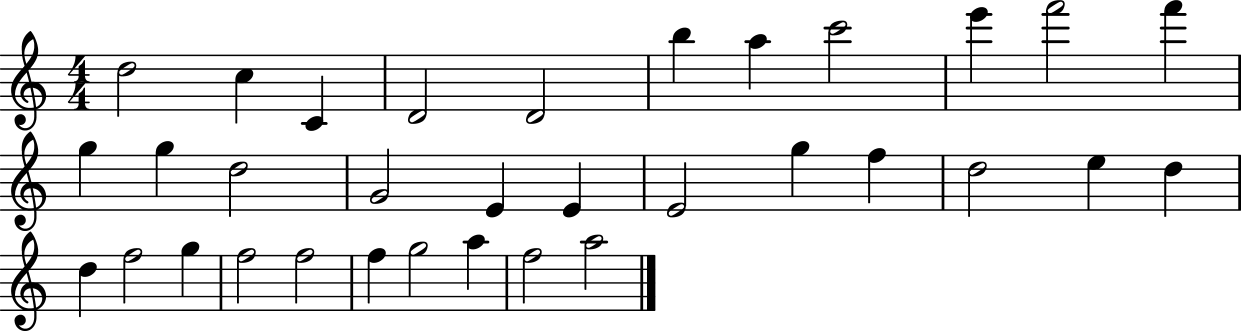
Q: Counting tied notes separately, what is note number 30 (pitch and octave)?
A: G5